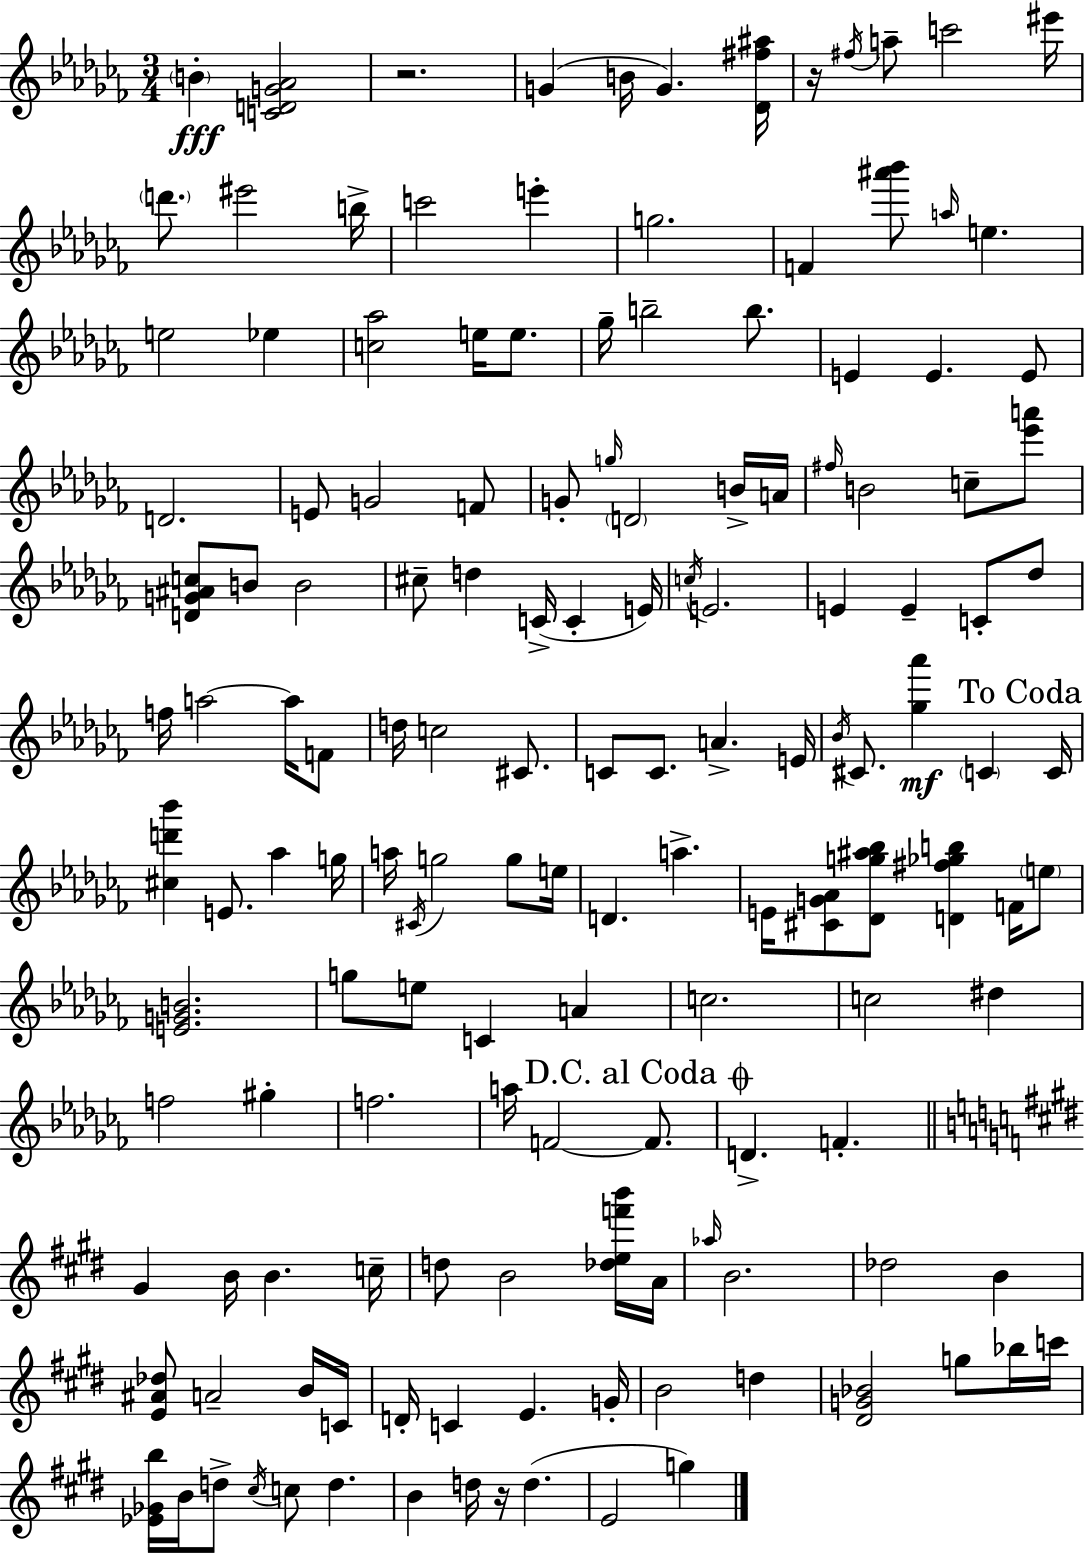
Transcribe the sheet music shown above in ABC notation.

X:1
T:
M:3/4
L:1/8
K:Abm
!fff!.=B2 [=C=D=GA]4 | z6 | (=G2 =B/2 =G3) [D^f^a]/2 | z/2 {/^f/2} !tenuto!=a =c'4 ^e'/2 |
=d'3/2 ^e'4 !accent!=b/2 | =c'4 .=e'2 | =g6 | =F2 [^a'b'] {=a/2} =e3 |
=e4 _e2 | [=ca]4 =e/2 =e3/2 | !tenuto!g/2 !tenuto!=b4 =b3/2 | =E2 =E3 =E |
=D6 | =E =G4 =F | .=G {=g/2} =D4 !accent!=B/2 =A/2 | {^f/2} =B4 !tenuto!=c [e'=a'] |
[=D=G^A=c] =B =B4 | !tenuto!^c =d2 (!accent!=C/2 .=C2 =E/2) | {/=c/2} =E6 | =E2 !tenuto!=E2 .=C d |
=f/2 =a4- =a/2 =F | =d/2 =c4 ^C3/2 | =C =C3/2 !accent!=A3 =E/2 | {/B/2} ^C3/2 !mf![ga']2 =C2 =C/2 "^To Coda"|
[^c=d'b']2 =E3/2 a2 =g/2 | =a/2 {/^C/2} =g4 =g =e/2 | =D3 !accent!=a3 | =E/2 [^C=GA] [D=g^ab] [=D^f_g=b]2 =F/2 =e |
[=E=G=B]6 | =g =e =C2 =A2 | =c6 | =c4 ^d2 |
=f4 .^g2 | =f6 | =a/2 =F4- =F3/2 "^D.C. al Coda"| !coda!!accent!=D3 .=F3 ||
K:E
G2 B/2 B3 !tenuto!=c/2 | =d B4 [_de=f'b']/2 A/2 | {_a/2} B6 | _d4 B2 |
[E^A_d] !tenuto!=A4 B/2 =C/2 | .=D/2 =C2 E3 .=G/2 | B4 =d2 | [D=G_B]4 =g _b/2 =c'/2 |
[_E_Gb]/2 B/2 !accent!=d {/c/2} =c =d3 | B2 =d/2 z/2 (=d3 | E4 =g2) |]